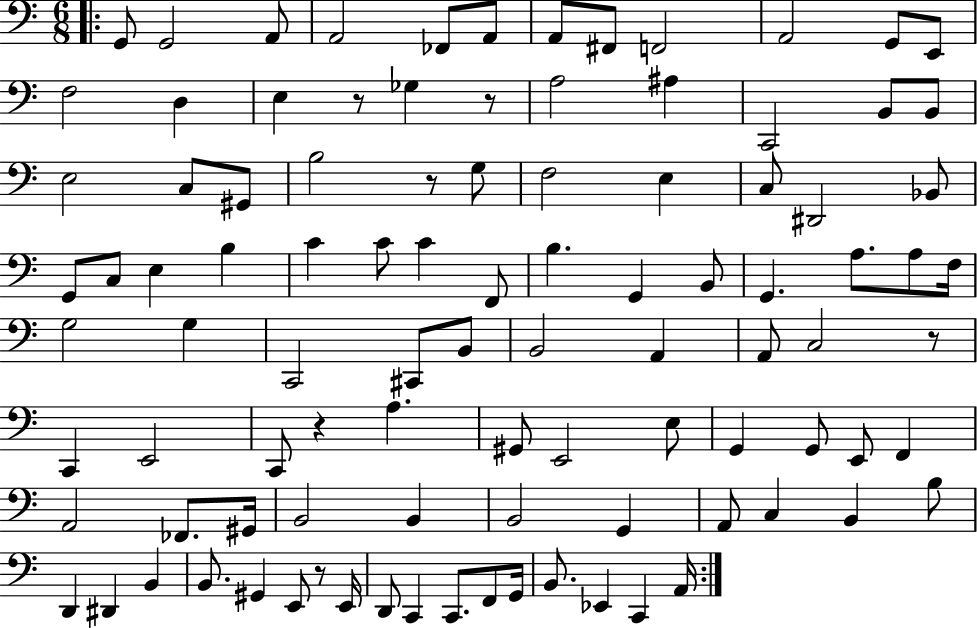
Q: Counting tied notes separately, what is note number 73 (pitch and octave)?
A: G2